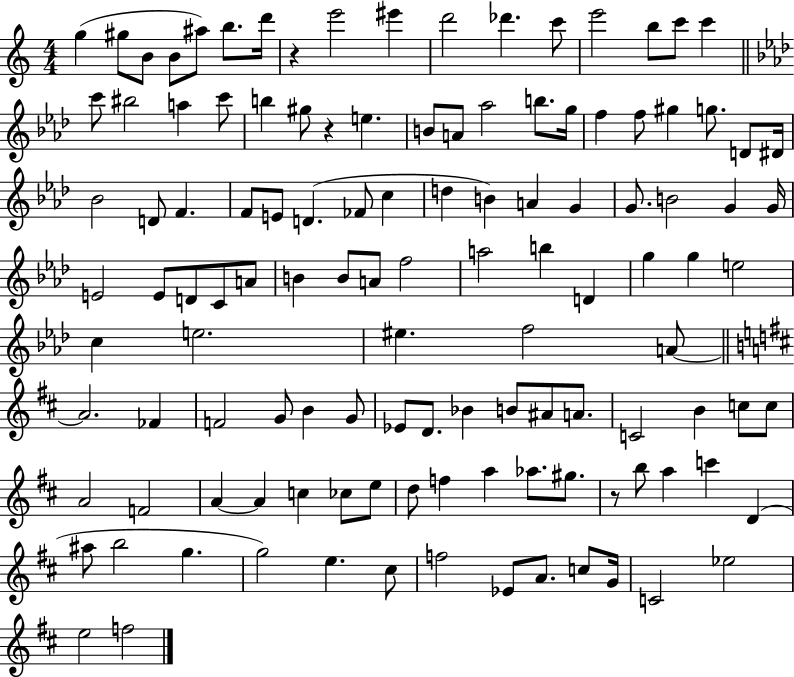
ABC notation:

X:1
T:
M:4/4
L:1/8
K:C
(g2 ^g B B ^a) b3/2 d'/2 | z2 e'4 ^e'2 | d'4 _d'3 c' | e'4 b c' c'2 ||
K:Ab
c' ^b4 =a2 c' | =b2 ^g z2 =e3 | =B =A _a4 =b3/2 g/2 | f2 f ^g2 =g3/2 =D ^D/2 |
B4 =D F3 | F =E (=D3 _F c2 | =d2 =B2) =A2 G2 | G3/2 =B4 G2 G/2 |
=E4 =E =D C =A | =B2 =B =A f4 | =a4 =b2 =D2 | g2 g2 =e4 |
c2 =e6 | ^e3 f4 =A- ||
K:D
A6 _F2 | =F4 G B2 G | _E D3/2 _B2 =B ^A =A3/2 | =C4 B2 =c =c |
A4 =F4 | A2- A2 =c2 _c e | d =f2 a2 _a3/2 ^g3/2 | z b a2 =c'2 (D2 |
^a b4 g3 | g4) e3 c | =f4 _E A3/2 =c G/2 | =C4 _e4 |
e4 =f4 |]